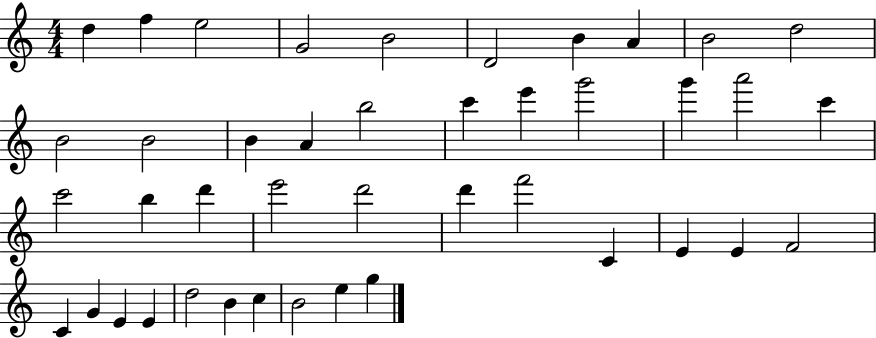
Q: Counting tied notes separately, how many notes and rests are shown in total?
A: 42